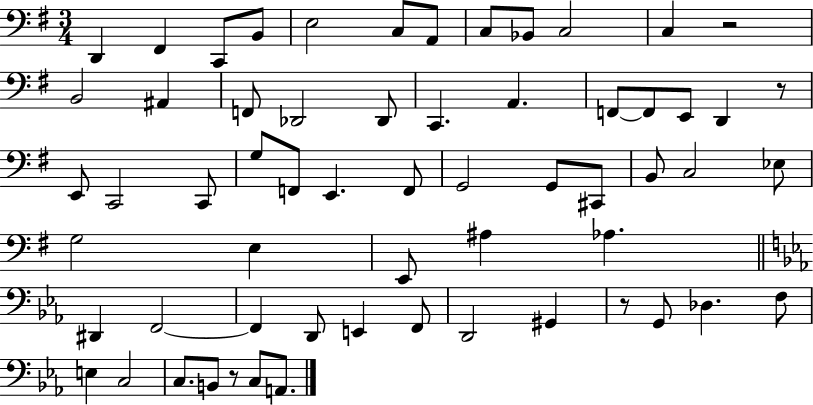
X:1
T:
M:3/4
L:1/8
K:G clef=bass
D,,2 F,,2 C,, B,, | E,4 C, A,, | C, _B,, C,4 | C,2 z4 |
B,,4 ^A,,2 | =F,, _D,,4 _D,, | C,,3 A,,3 | =F,,- =F,, E,, D,,2 z |
E,, C,,4 C,, | G, =F,, E,,3 =F,, | G,,4 G,, ^C,, | B,, C,4 _E, |
G,4 E,2 | E,, ^A,2 _A,3 ||
K:Cm clef=bass
^D,,2 F,,4- | F,,2 D,, =E,,2 F,, | D,,4 ^G,,2 | z G,, _D,3 F, |
=E,2 C,4 | C,3/2 =B,, z C, =A,,3/2 |]